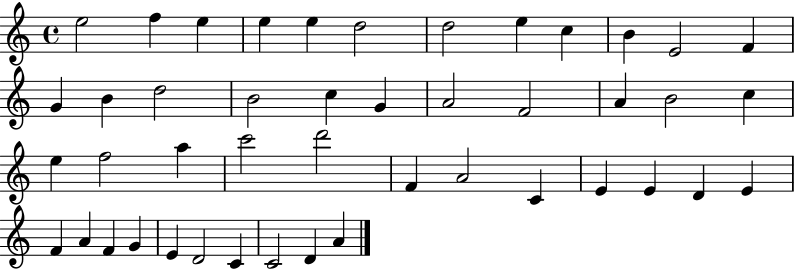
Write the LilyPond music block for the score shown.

{
  \clef treble
  \time 4/4
  \defaultTimeSignature
  \key c \major
  e''2 f''4 e''4 | e''4 e''4 d''2 | d''2 e''4 c''4 | b'4 e'2 f'4 | \break g'4 b'4 d''2 | b'2 c''4 g'4 | a'2 f'2 | a'4 b'2 c''4 | \break e''4 f''2 a''4 | c'''2 d'''2 | f'4 a'2 c'4 | e'4 e'4 d'4 e'4 | \break f'4 a'4 f'4 g'4 | e'4 d'2 c'4 | c'2 d'4 a'4 | \bar "|."
}